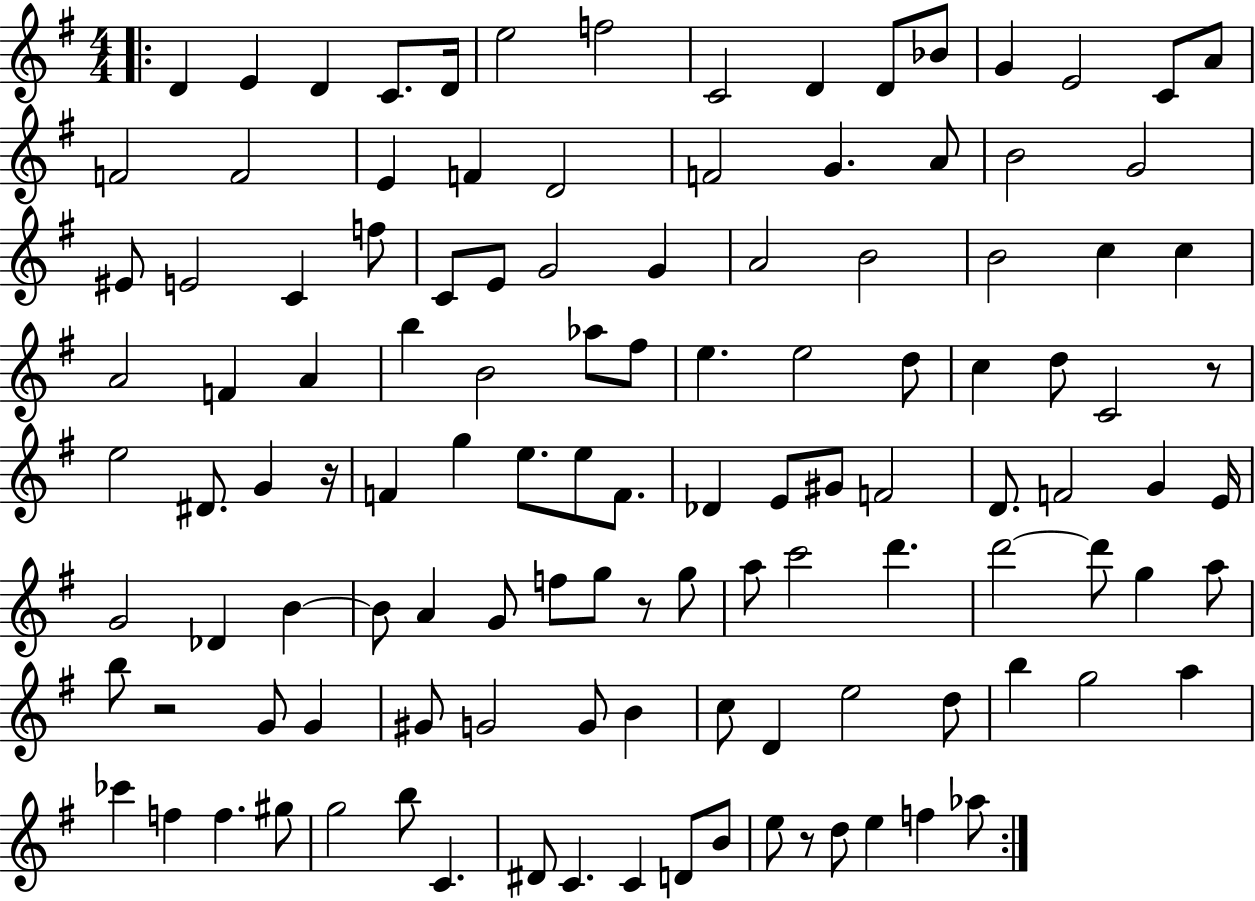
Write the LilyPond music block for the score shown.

{
  \clef treble
  \numericTimeSignature
  \time 4/4
  \key g \major
  \repeat volta 2 { \bar ".|:" d'4 e'4 d'4 c'8. d'16 | e''2 f''2 | c'2 d'4 d'8 bes'8 | g'4 e'2 c'8 a'8 | \break f'2 f'2 | e'4 f'4 d'2 | f'2 g'4. a'8 | b'2 g'2 | \break eis'8 e'2 c'4 f''8 | c'8 e'8 g'2 g'4 | a'2 b'2 | b'2 c''4 c''4 | \break a'2 f'4 a'4 | b''4 b'2 aes''8 fis''8 | e''4. e''2 d''8 | c''4 d''8 c'2 r8 | \break e''2 dis'8. g'4 r16 | f'4 g''4 e''8. e''8 f'8. | des'4 e'8 gis'8 f'2 | d'8. f'2 g'4 e'16 | \break g'2 des'4 b'4~ | b'8 a'4 g'8 f''8 g''8 r8 g''8 | a''8 c'''2 d'''4. | d'''2~ d'''8 g''4 a''8 | \break b''8 r2 g'8 g'4 | gis'8 g'2 g'8 b'4 | c''8 d'4 e''2 d''8 | b''4 g''2 a''4 | \break ces'''4 f''4 f''4. gis''8 | g''2 b''8 c'4. | dis'8 c'4. c'4 d'8 b'8 | e''8 r8 d''8 e''4 f''4 aes''8 | \break }
}